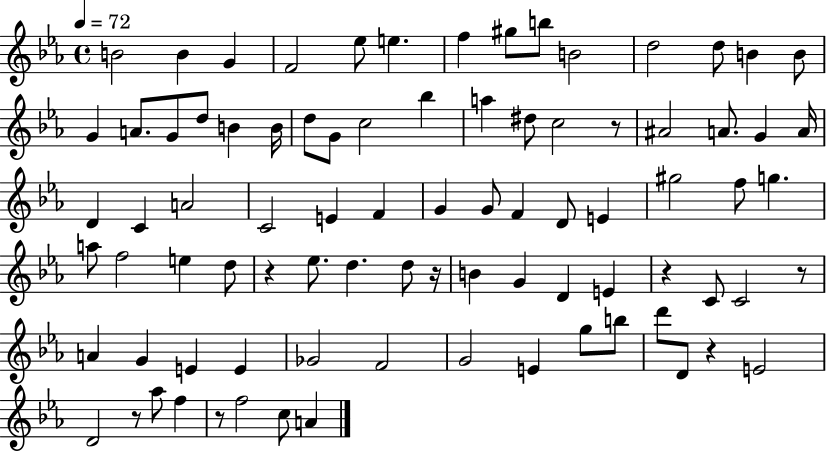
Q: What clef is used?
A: treble